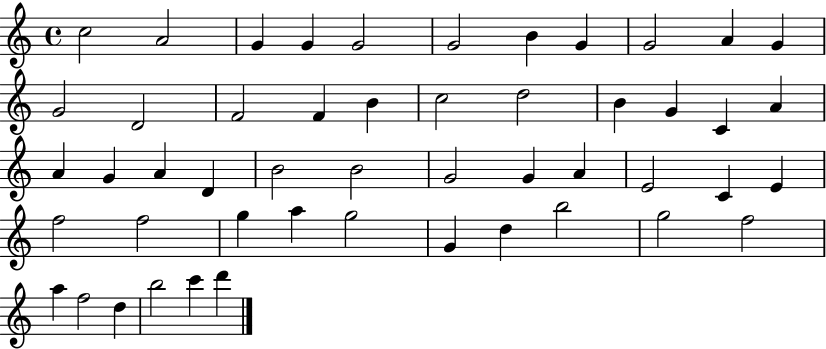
C5/h A4/h G4/q G4/q G4/h G4/h B4/q G4/q G4/h A4/q G4/q G4/h D4/h F4/h F4/q B4/q C5/h D5/h B4/q G4/q C4/q A4/q A4/q G4/q A4/q D4/q B4/h B4/h G4/h G4/q A4/q E4/h C4/q E4/q F5/h F5/h G5/q A5/q G5/h G4/q D5/q B5/h G5/h F5/h A5/q F5/h D5/q B5/h C6/q D6/q